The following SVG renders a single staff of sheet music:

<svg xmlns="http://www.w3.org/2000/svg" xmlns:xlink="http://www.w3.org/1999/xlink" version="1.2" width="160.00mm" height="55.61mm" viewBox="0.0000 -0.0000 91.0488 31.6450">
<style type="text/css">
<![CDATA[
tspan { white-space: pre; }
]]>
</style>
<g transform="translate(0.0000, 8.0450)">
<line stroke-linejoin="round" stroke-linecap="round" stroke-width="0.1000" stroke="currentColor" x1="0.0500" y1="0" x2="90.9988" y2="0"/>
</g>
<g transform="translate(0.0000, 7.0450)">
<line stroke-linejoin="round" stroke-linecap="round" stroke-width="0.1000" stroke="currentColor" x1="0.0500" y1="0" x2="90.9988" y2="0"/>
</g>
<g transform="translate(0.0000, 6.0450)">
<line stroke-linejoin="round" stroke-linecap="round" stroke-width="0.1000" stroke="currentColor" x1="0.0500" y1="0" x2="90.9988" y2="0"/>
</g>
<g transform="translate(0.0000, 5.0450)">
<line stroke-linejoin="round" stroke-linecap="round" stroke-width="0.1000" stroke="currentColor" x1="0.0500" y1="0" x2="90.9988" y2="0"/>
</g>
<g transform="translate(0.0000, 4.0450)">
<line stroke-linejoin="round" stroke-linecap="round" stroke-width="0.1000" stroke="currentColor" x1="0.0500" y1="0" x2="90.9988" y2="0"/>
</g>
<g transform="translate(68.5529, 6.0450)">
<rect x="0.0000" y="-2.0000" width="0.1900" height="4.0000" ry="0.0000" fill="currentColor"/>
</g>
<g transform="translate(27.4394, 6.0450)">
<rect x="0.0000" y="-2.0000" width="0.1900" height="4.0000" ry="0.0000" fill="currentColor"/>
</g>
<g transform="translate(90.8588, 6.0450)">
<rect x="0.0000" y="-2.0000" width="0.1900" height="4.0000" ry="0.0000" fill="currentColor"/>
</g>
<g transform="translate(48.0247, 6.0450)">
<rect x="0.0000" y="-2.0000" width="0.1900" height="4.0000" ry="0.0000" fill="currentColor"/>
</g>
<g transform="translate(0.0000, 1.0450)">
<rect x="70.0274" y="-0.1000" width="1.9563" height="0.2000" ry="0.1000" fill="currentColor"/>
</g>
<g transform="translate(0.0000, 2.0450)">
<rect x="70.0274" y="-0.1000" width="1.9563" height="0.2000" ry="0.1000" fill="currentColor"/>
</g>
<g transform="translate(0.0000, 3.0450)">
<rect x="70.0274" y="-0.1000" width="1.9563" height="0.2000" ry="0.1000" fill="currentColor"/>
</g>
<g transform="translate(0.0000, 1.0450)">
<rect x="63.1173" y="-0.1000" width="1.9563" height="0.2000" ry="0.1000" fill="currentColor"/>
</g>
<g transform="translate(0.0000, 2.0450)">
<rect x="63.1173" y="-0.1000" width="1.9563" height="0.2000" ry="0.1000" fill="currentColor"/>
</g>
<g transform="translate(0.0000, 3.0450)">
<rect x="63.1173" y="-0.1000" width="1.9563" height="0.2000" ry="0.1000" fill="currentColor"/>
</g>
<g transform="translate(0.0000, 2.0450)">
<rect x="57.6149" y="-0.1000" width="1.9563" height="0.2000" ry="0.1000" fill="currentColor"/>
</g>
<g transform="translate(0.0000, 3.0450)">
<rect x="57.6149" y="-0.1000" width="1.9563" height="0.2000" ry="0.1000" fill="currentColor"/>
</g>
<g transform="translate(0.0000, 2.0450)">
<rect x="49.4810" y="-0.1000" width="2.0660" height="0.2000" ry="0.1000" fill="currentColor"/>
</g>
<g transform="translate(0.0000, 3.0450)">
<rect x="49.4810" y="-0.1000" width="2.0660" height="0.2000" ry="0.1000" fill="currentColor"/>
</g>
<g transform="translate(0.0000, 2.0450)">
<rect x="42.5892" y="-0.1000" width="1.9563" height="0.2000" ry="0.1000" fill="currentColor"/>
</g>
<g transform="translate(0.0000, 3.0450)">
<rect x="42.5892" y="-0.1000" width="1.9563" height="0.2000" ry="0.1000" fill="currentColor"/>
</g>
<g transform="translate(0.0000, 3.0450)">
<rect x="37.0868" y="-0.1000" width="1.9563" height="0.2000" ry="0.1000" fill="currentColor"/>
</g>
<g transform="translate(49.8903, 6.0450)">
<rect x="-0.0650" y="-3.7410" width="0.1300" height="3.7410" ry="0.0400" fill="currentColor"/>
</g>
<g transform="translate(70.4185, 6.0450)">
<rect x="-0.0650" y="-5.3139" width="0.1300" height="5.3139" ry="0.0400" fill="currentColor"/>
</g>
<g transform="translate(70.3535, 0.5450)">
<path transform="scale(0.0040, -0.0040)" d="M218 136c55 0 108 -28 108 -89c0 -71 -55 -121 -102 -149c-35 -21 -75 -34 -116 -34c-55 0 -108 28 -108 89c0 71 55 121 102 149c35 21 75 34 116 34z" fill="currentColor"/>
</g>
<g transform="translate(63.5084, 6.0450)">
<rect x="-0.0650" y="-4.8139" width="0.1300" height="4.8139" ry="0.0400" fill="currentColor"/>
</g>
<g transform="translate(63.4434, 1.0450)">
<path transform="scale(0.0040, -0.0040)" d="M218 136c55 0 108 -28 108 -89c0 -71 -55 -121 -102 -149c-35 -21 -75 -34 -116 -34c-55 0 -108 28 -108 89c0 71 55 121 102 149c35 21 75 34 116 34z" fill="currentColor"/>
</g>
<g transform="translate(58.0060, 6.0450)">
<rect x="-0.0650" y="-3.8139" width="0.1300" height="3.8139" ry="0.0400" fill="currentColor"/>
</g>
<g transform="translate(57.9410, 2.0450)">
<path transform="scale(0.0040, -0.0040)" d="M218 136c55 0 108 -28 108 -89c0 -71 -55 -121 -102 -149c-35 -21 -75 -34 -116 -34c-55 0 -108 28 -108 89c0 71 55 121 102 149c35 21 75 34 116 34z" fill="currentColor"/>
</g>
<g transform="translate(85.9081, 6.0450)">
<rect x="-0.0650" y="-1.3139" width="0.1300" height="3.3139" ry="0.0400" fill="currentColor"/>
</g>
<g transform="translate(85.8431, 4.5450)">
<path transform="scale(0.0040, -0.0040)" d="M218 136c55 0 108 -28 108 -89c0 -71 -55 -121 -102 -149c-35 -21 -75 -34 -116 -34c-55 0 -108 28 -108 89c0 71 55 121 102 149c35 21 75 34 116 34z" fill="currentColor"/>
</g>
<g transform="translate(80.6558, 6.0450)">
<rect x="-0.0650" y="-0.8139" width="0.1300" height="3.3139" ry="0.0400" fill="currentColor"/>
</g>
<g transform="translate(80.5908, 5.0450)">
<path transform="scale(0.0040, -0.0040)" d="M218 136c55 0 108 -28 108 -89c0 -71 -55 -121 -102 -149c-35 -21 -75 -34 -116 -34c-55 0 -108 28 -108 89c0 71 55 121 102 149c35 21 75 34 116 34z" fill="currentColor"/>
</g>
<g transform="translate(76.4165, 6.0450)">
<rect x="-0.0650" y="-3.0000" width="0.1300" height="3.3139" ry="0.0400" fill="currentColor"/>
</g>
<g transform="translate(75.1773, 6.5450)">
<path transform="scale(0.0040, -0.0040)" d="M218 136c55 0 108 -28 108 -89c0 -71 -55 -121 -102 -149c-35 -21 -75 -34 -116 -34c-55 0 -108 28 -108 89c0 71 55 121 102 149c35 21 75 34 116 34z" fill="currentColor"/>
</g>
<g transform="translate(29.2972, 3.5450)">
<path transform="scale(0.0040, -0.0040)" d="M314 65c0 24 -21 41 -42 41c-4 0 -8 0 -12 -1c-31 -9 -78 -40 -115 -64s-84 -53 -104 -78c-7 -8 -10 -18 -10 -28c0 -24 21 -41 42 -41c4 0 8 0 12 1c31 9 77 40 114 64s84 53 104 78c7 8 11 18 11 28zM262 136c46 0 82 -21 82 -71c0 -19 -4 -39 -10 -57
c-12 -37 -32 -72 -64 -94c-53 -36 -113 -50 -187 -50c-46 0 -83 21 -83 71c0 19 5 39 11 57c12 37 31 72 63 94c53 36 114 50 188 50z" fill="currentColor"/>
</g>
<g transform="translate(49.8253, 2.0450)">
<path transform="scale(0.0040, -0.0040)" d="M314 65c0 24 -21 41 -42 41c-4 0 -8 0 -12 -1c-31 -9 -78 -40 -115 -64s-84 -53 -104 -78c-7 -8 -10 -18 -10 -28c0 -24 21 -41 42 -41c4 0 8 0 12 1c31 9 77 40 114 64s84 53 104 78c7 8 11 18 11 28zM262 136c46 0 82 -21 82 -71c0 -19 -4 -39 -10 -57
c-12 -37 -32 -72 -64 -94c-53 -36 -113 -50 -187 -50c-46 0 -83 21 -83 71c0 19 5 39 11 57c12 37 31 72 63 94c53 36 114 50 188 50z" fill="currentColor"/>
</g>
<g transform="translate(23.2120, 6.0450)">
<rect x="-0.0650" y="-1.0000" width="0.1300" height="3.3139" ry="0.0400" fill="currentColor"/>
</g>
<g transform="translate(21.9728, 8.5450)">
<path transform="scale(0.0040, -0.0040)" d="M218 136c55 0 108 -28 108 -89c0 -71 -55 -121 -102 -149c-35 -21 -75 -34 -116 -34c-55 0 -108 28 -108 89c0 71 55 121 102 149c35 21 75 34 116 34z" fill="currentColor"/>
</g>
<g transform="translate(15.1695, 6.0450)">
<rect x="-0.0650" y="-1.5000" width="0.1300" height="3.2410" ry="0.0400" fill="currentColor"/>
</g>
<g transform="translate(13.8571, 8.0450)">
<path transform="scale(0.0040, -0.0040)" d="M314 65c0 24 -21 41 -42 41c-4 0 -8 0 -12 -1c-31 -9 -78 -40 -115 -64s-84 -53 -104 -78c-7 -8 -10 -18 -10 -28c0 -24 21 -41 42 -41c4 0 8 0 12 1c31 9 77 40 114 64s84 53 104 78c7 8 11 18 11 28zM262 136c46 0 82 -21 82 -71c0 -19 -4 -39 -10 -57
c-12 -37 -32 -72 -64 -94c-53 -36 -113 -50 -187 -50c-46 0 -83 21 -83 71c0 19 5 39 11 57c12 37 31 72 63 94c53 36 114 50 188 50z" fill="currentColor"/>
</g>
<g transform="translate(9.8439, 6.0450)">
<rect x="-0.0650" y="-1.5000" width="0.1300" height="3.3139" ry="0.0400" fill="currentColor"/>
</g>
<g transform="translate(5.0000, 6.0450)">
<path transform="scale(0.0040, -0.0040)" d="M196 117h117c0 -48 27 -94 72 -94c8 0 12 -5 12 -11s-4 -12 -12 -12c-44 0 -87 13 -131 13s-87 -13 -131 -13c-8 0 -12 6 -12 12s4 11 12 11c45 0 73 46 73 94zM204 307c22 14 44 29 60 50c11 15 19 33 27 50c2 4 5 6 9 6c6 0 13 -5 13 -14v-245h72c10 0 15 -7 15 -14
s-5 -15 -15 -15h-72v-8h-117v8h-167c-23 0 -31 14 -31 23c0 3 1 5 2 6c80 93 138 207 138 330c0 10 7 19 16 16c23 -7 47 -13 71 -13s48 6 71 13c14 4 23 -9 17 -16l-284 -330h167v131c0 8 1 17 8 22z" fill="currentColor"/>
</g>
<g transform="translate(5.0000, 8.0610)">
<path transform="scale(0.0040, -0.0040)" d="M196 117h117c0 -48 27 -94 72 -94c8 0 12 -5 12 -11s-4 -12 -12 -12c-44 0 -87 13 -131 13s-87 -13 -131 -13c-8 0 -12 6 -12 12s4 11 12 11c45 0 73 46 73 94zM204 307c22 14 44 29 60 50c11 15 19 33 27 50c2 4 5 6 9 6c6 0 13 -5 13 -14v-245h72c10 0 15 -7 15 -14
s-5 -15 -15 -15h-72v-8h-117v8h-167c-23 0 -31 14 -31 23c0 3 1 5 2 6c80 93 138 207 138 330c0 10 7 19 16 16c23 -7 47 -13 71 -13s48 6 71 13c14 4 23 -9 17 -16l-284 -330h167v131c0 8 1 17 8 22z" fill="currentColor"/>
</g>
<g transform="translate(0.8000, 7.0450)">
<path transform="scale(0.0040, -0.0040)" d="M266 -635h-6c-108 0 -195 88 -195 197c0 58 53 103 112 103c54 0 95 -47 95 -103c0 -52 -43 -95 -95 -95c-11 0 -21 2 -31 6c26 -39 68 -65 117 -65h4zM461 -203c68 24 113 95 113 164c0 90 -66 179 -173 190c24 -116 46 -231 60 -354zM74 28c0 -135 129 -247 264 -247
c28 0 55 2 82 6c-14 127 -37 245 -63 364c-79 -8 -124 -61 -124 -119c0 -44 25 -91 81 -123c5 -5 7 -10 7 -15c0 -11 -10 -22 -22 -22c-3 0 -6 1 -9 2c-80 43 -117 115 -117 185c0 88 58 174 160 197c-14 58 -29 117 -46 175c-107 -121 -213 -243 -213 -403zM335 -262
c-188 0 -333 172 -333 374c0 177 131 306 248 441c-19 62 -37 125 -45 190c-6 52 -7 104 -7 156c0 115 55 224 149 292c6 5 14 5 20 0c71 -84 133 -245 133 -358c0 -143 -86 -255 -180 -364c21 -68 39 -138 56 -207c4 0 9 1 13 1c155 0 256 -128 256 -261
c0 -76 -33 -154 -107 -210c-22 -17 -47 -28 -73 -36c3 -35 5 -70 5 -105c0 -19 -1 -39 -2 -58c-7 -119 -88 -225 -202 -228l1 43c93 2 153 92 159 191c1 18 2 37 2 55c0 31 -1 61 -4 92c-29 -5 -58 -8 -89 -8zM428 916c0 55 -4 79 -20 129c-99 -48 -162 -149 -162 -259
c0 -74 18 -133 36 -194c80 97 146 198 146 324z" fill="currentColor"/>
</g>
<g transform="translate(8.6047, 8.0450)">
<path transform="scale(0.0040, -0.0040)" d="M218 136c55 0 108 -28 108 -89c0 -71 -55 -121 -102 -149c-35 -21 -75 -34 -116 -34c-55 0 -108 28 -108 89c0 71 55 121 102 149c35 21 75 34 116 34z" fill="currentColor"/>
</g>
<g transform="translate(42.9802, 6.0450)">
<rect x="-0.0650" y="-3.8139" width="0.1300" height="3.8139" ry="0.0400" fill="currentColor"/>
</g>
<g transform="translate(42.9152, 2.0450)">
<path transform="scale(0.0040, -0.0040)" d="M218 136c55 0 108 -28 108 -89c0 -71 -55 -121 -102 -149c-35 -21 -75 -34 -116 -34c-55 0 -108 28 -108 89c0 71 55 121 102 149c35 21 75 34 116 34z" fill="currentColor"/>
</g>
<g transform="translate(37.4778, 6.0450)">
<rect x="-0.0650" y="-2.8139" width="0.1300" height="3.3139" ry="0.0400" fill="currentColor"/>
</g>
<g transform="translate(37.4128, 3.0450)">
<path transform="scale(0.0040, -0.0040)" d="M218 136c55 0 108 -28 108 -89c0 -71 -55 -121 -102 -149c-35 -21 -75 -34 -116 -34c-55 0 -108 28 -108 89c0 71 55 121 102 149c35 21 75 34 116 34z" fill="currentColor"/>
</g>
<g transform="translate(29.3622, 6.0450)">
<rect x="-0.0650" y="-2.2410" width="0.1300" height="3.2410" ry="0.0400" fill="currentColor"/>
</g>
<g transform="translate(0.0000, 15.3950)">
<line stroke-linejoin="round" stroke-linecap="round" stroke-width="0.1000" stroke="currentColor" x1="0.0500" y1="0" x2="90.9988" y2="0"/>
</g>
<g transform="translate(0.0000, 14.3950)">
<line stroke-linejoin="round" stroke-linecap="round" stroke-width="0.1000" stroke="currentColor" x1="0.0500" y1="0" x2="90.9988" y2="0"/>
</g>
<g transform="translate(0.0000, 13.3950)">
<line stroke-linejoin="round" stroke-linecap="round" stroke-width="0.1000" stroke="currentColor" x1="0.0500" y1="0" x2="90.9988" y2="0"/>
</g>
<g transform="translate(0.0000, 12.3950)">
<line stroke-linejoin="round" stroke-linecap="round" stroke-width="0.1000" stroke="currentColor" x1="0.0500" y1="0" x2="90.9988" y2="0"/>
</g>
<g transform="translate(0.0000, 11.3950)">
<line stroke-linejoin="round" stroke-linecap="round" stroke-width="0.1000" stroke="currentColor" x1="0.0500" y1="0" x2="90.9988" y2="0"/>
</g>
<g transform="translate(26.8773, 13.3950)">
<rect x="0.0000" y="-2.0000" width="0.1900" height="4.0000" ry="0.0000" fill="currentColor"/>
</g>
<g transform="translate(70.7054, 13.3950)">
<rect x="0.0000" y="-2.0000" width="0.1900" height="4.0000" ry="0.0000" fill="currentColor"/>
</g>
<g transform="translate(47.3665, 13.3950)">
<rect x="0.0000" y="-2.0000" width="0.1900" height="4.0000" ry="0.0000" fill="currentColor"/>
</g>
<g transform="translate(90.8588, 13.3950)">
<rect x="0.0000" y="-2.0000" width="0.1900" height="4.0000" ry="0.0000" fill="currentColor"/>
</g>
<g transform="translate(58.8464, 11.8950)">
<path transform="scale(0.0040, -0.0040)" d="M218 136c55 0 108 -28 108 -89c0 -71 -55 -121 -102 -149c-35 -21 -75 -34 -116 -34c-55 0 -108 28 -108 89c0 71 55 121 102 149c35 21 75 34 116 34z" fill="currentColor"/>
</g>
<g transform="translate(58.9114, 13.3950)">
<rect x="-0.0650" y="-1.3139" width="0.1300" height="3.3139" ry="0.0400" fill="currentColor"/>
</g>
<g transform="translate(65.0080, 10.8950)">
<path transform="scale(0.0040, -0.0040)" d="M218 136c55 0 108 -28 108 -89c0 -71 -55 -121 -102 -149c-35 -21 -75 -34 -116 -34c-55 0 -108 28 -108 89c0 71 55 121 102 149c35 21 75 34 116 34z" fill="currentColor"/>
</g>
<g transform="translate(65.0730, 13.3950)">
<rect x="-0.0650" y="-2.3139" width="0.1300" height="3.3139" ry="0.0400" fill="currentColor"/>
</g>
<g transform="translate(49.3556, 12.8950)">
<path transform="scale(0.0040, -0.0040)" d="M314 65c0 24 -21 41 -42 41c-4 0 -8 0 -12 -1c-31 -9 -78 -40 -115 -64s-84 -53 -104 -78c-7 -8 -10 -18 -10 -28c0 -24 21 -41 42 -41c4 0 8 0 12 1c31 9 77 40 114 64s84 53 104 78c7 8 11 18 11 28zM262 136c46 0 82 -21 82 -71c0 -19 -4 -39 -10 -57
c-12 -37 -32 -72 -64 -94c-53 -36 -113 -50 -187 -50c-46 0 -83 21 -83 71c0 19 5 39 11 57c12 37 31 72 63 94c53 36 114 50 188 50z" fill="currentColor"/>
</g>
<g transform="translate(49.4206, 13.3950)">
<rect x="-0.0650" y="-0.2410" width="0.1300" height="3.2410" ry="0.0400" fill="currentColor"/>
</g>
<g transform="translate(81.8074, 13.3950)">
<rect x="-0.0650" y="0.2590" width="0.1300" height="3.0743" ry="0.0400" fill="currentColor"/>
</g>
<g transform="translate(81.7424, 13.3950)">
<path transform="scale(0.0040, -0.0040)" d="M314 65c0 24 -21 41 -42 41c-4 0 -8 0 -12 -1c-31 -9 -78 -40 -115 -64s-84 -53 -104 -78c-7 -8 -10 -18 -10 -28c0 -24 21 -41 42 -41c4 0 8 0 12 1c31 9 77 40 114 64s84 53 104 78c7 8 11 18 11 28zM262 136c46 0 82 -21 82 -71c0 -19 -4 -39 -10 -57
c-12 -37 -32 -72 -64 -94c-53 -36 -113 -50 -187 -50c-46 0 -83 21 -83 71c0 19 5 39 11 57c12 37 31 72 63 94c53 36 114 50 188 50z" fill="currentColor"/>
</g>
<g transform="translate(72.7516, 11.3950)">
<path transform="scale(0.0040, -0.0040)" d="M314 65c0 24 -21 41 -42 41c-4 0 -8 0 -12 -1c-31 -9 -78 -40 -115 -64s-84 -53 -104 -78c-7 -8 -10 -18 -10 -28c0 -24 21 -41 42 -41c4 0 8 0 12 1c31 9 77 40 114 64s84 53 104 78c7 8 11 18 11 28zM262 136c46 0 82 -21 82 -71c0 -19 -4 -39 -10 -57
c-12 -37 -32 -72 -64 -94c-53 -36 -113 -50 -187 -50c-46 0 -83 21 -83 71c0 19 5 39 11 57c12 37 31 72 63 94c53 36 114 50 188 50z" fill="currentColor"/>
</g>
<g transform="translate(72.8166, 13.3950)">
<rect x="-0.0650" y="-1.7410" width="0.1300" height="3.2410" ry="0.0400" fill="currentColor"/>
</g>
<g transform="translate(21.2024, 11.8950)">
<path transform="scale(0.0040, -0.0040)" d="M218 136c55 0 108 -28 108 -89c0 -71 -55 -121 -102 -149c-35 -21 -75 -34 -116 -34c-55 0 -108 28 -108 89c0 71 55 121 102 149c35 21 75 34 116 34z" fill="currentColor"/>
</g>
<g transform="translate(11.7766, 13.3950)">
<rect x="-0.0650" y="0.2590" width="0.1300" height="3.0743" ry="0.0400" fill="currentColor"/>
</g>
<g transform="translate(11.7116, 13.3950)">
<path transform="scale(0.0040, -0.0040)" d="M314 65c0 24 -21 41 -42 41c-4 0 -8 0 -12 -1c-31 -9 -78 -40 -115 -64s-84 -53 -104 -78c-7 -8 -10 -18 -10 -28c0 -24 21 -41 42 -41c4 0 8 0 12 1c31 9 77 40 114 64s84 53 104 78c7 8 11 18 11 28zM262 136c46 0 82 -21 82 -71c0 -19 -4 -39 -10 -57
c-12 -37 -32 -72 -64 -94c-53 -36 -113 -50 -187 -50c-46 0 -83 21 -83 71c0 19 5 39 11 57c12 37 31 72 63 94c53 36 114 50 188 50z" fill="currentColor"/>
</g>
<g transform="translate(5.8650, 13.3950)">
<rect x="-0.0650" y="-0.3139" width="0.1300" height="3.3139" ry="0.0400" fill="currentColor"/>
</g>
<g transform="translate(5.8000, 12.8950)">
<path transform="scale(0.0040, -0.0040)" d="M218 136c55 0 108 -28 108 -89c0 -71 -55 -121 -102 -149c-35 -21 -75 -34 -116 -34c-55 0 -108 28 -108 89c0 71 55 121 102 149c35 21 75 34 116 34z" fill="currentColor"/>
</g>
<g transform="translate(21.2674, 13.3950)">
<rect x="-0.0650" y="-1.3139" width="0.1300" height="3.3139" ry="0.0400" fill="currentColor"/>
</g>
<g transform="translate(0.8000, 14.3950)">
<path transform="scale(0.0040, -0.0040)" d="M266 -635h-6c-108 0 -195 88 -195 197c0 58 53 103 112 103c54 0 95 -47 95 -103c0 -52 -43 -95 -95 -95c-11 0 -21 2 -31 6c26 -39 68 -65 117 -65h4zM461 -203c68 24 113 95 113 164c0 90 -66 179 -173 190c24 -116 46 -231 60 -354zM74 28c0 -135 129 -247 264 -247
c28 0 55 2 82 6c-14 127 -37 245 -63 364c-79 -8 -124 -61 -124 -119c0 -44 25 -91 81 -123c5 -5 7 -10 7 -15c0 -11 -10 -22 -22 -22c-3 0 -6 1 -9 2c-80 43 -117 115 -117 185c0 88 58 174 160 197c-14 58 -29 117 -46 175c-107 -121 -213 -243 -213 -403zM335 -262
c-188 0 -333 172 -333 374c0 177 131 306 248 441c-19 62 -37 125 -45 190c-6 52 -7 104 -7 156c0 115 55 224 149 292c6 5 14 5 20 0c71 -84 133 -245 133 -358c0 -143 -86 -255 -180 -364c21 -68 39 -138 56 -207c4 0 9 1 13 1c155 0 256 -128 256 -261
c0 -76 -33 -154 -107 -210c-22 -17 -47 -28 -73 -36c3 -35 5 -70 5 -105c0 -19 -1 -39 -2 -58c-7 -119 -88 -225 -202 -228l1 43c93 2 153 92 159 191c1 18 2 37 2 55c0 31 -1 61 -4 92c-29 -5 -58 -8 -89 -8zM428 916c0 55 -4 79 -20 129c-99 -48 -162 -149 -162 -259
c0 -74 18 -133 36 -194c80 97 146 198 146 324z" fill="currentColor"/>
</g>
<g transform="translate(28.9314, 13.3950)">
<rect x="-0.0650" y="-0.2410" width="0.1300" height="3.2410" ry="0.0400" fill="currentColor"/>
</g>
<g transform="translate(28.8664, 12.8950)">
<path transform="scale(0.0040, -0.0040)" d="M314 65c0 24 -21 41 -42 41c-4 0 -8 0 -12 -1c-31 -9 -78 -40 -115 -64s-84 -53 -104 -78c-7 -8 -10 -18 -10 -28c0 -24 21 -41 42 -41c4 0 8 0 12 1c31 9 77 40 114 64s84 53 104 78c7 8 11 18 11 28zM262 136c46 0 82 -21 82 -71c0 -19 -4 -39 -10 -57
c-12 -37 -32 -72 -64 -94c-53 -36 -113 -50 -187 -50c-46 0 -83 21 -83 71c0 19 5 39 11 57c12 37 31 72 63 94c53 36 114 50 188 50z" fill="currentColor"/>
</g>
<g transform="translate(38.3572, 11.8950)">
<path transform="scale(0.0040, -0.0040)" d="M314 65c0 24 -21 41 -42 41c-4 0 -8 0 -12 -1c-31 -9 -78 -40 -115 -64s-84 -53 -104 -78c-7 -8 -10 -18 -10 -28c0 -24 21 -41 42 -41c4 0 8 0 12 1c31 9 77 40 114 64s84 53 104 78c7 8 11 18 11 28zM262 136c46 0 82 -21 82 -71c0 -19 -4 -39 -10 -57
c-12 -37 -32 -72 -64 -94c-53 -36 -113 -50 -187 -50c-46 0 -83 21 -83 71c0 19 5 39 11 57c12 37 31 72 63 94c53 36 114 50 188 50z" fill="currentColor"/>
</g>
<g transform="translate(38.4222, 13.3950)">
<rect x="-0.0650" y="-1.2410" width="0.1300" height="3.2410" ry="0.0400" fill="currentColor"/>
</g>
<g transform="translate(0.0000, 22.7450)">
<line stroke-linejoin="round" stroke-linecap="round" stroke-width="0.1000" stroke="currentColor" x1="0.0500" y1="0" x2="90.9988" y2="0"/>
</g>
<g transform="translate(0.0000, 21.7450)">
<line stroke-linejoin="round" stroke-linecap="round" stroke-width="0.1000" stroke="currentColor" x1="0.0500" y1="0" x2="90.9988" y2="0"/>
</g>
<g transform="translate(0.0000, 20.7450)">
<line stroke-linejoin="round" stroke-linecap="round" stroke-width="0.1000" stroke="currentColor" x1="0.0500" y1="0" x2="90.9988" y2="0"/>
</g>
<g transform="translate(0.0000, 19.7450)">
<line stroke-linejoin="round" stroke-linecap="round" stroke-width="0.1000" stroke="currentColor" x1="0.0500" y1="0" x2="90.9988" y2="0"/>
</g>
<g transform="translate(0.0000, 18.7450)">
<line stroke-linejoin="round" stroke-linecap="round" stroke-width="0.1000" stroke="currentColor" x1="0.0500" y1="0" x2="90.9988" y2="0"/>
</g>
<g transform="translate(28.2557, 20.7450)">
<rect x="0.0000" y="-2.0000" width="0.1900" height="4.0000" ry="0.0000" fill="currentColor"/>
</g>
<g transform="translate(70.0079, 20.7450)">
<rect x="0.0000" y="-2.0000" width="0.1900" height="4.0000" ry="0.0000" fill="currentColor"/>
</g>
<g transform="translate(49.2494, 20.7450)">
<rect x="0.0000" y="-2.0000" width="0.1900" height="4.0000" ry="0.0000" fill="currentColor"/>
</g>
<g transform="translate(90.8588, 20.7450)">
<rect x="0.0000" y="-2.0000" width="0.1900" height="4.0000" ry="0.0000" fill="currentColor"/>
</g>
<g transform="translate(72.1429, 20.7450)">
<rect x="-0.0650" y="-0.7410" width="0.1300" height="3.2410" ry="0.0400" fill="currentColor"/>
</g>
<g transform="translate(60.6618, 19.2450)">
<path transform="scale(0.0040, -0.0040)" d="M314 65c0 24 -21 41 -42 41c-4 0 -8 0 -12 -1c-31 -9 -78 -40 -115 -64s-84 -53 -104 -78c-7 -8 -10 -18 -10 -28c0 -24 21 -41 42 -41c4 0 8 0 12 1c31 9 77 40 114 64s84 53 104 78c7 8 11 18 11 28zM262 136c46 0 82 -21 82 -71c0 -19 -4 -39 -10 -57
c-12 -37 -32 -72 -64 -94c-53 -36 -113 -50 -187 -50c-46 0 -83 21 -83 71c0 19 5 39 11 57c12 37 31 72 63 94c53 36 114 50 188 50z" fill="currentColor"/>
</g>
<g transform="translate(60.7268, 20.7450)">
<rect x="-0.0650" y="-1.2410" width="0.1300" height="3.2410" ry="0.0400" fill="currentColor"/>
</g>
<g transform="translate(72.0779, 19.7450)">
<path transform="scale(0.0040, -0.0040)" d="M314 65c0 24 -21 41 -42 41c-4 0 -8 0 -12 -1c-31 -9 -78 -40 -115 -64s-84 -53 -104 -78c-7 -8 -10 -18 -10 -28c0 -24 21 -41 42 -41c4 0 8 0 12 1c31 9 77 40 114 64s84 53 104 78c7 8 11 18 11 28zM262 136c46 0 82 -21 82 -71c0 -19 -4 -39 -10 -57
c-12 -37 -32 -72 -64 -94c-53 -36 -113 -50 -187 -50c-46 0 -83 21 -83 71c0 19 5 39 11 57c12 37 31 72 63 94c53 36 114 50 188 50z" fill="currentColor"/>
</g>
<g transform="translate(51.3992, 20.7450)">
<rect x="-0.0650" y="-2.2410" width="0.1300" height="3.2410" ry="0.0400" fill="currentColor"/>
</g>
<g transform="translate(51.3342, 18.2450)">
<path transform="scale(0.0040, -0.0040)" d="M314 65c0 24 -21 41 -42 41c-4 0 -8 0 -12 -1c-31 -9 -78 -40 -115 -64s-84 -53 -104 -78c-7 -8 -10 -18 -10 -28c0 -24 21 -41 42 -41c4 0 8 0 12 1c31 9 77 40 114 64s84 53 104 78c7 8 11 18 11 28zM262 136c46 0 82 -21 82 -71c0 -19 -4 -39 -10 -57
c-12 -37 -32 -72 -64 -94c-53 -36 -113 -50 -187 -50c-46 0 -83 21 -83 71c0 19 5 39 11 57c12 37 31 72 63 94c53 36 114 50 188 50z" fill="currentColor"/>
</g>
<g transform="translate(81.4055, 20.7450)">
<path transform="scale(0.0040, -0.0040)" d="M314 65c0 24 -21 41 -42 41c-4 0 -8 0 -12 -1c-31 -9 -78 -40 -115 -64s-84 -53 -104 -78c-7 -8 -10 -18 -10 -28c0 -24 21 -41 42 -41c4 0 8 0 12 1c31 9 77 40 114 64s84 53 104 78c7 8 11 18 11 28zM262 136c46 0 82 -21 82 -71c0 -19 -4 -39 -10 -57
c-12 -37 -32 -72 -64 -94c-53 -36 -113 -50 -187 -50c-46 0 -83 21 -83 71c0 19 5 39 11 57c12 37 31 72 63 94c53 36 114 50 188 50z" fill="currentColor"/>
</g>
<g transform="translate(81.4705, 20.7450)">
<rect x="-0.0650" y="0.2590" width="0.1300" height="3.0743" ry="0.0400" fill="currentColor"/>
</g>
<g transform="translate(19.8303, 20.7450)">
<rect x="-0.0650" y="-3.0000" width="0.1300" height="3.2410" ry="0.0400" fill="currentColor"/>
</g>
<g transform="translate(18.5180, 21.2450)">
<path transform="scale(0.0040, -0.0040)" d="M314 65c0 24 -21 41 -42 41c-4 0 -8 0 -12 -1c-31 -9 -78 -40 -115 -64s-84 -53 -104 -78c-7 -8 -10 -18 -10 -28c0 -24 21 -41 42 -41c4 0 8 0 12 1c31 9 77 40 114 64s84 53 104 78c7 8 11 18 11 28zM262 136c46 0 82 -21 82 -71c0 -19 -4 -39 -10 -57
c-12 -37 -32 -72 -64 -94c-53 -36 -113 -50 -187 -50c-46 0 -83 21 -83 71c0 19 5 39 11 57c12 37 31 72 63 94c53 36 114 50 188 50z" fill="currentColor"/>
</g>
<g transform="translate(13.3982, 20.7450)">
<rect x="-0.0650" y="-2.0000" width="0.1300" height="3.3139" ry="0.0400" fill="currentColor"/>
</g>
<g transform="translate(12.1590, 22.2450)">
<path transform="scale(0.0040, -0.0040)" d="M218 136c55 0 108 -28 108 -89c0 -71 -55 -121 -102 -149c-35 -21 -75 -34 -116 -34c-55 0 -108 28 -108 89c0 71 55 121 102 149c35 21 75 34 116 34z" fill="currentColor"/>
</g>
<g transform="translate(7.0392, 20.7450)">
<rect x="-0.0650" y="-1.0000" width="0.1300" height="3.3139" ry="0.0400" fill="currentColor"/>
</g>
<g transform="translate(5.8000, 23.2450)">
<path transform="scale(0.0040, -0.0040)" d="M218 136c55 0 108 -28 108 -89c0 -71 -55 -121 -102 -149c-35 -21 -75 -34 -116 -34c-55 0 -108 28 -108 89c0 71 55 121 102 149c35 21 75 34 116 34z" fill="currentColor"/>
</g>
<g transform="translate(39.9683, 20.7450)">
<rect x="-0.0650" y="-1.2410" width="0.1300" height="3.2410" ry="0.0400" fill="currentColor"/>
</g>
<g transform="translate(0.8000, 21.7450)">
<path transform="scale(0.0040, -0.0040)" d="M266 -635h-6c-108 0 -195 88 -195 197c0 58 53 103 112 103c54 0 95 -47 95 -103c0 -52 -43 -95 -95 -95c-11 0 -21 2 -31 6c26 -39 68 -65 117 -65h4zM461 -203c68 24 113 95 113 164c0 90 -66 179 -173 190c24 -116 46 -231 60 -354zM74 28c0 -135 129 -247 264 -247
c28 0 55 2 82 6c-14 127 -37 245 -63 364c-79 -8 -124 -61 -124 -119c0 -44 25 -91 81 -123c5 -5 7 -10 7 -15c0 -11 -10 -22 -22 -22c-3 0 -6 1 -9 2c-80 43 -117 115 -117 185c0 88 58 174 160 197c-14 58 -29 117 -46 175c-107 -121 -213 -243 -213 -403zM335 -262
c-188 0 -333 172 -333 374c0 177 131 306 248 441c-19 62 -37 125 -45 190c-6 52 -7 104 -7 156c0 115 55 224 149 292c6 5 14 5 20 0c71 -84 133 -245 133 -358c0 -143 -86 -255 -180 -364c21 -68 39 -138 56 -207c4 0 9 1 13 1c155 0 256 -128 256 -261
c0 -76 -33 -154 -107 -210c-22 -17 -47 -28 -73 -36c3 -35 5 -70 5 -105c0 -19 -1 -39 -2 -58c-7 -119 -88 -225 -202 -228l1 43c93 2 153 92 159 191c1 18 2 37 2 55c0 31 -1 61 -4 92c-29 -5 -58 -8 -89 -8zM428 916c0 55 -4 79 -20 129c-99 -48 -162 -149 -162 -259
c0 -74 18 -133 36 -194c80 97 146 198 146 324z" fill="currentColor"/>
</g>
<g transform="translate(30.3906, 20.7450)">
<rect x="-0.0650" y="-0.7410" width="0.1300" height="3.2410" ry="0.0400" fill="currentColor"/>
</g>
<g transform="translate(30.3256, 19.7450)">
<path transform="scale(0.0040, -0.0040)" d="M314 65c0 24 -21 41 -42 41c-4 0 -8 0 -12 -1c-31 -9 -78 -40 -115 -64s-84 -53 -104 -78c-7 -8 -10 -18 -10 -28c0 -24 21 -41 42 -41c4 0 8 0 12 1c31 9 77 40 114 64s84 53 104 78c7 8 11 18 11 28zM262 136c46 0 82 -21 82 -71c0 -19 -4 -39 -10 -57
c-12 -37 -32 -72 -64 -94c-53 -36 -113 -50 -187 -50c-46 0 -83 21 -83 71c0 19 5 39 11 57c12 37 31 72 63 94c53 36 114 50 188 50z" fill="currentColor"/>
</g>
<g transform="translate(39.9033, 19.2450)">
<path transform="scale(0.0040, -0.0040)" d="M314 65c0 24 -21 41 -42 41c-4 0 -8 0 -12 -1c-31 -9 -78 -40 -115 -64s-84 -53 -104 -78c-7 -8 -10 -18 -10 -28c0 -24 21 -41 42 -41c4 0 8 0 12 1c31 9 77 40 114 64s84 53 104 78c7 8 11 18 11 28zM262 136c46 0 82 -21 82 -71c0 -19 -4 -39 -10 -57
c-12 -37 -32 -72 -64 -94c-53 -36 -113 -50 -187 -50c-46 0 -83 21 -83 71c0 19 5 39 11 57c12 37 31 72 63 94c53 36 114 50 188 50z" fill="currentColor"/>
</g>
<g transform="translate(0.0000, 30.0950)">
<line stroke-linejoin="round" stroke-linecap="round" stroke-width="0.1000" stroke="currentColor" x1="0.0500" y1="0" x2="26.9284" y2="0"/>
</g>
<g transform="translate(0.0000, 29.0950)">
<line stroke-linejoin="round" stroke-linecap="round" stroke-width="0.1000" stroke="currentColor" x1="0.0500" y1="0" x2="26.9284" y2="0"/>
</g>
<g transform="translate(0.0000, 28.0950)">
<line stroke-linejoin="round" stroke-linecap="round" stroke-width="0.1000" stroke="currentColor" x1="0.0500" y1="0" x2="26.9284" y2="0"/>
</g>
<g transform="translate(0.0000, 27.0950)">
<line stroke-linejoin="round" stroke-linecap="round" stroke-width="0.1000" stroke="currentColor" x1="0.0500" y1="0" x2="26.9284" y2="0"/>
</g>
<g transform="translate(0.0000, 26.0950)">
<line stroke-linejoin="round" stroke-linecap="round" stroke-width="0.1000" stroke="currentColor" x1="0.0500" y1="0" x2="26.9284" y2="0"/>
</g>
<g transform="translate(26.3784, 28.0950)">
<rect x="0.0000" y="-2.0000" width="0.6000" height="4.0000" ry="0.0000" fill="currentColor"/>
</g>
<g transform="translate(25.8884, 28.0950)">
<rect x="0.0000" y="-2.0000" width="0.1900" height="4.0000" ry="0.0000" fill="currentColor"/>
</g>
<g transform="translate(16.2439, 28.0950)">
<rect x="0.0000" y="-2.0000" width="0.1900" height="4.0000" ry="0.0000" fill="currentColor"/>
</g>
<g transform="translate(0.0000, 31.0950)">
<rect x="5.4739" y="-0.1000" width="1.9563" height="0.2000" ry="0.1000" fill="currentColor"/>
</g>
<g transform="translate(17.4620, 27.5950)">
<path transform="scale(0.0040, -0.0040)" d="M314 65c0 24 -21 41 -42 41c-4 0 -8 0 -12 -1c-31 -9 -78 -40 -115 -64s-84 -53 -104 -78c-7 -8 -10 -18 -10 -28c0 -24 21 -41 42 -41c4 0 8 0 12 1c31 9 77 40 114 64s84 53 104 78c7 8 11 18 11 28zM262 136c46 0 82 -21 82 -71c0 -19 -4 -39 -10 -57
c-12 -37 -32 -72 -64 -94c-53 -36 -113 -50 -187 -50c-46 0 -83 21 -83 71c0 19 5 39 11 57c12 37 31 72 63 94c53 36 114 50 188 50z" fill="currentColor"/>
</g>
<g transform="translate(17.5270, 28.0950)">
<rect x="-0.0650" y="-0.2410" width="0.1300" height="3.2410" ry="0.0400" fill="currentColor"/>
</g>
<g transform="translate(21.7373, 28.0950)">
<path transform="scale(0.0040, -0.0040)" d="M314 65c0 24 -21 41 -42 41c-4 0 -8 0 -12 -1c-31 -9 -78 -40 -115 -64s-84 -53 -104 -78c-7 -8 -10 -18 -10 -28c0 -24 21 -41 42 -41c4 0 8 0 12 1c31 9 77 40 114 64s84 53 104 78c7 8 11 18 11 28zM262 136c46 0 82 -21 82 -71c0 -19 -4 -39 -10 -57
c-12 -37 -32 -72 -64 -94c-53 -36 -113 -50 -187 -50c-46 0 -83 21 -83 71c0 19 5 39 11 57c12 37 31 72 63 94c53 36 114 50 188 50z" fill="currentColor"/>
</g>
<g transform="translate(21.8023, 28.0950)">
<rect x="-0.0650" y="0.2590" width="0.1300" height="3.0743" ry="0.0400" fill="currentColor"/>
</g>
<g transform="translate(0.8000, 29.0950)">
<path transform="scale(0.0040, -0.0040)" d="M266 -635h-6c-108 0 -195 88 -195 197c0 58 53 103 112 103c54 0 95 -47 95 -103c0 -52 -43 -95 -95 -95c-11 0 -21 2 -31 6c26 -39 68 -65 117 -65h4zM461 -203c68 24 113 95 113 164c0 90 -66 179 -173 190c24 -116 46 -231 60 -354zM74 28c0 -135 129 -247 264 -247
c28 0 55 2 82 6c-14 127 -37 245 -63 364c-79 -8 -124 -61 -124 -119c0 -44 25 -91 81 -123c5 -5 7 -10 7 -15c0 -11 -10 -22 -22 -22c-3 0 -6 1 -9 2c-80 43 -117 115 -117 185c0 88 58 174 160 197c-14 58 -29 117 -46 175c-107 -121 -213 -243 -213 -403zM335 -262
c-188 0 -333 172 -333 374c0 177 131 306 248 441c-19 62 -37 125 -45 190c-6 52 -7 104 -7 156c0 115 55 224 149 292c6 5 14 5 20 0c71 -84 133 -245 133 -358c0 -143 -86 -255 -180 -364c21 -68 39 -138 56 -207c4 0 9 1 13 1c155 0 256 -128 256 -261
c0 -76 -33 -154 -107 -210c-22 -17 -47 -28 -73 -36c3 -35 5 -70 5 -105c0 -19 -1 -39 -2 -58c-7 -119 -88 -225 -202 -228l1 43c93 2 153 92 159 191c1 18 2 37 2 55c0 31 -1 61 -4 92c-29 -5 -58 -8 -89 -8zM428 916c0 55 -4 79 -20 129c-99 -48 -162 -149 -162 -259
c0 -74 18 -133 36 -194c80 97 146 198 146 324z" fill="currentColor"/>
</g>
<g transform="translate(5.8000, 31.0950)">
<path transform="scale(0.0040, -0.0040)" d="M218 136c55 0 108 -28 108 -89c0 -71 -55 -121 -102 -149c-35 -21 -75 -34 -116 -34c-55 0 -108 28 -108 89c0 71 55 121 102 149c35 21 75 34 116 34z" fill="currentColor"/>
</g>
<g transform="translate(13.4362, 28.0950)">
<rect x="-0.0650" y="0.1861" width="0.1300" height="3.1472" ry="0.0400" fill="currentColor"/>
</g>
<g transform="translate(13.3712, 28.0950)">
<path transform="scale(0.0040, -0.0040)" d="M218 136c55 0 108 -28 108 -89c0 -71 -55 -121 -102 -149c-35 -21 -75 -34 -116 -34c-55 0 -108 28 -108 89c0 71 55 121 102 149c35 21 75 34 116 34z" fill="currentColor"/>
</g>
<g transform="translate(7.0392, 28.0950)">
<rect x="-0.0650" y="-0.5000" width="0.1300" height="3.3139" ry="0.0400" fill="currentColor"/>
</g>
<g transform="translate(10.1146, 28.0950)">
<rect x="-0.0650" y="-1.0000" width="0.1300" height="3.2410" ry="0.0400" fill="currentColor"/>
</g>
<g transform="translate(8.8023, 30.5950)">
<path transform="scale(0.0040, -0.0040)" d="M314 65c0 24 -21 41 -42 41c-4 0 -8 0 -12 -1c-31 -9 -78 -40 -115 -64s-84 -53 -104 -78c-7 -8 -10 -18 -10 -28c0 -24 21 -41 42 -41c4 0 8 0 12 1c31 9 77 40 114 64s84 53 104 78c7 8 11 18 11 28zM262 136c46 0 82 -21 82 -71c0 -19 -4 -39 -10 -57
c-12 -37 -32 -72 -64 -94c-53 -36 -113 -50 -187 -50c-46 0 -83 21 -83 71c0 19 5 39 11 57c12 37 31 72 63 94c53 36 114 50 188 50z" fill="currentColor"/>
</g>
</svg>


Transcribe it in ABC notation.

X:1
T:
M:4/4
L:1/8
K:C
E2 E4 D2 | g4 a2 c'2 | c'4 c'2 e'2 | f'2 A2 d2 e2 |
c2 B4 e2 | c4 e4 | c4 e2 g2 | f4 B4 |
D2 F2 A4 | d4 e4 | g4 e4 | d4 B4 |
C2 D4 B2 | c4 B4 |]